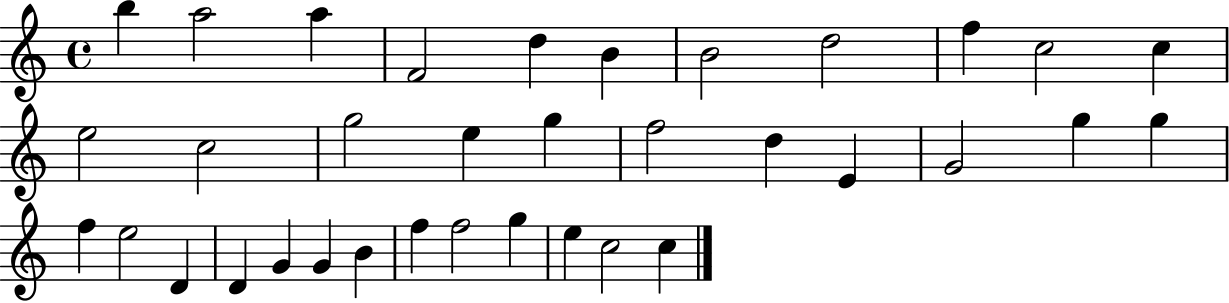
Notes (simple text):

B5/q A5/h A5/q F4/h D5/q B4/q B4/h D5/h F5/q C5/h C5/q E5/h C5/h G5/h E5/q G5/q F5/h D5/q E4/q G4/h G5/q G5/q F5/q E5/h D4/q D4/q G4/q G4/q B4/q F5/q F5/h G5/q E5/q C5/h C5/q